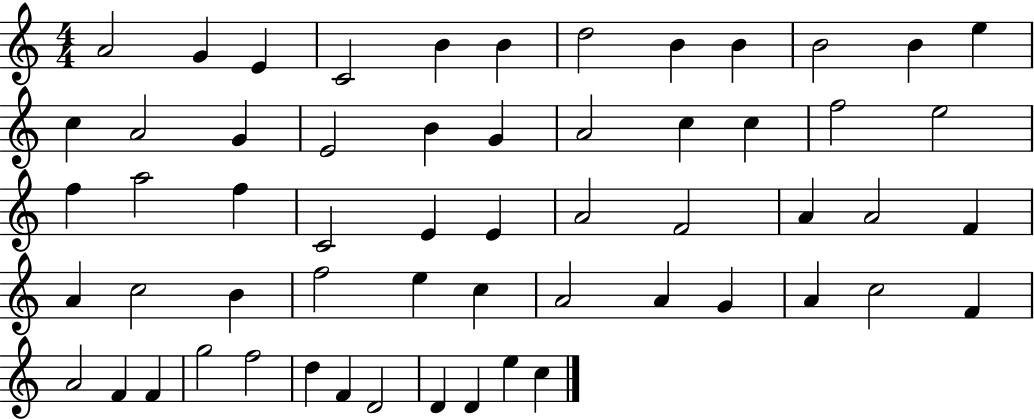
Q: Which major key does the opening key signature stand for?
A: C major